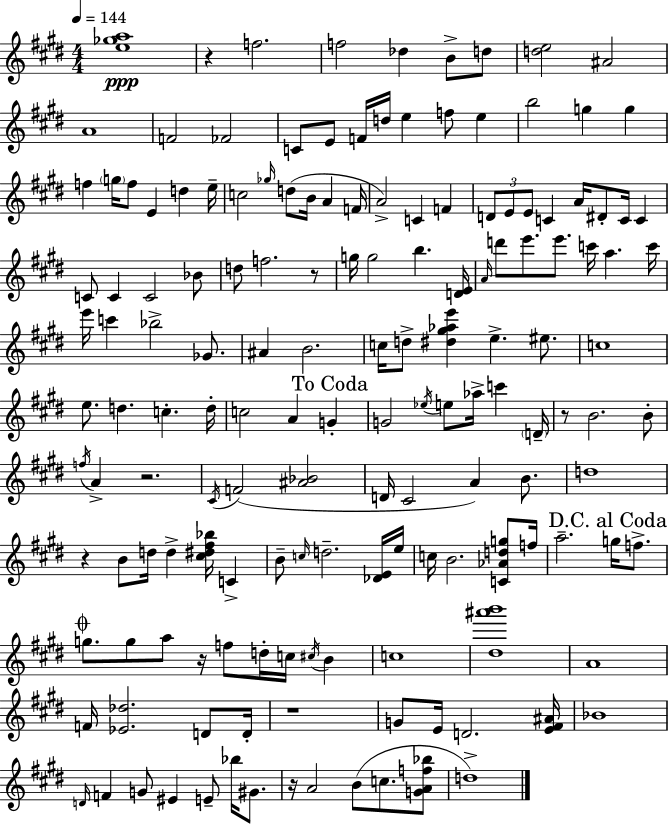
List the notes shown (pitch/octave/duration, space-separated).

[E5,Gb5,A5]/w R/q F5/h. F5/h Db5/q B4/e D5/e [D5,E5]/h A#4/h A4/w F4/h Fb4/h C4/e E4/e F4/s D5/s E5/q F5/e E5/q B5/h G5/q G5/q F5/q G5/s F5/e E4/q D5/q E5/s C5/h {Gb5/s} D5/e B4/s A4/q F4/s A4/h C4/q F4/q 3(D4/e E4/e E4/e) C4/q A4/s D#4/e C4/s C4/q C4/e C4/q C4/h Bb4/e D5/e F5/h. R/e G5/s G5/h B5/q. [D4,E4]/s {A4/s} D6/e E6/e. E6/e. C6/s A5/q. C6/s E6/s C6/q Bb5/h Gb4/e. A#4/q B4/h. C5/s D5/e [D#5,G#5,Ab5,E6]/q E5/q. E#5/e. C5/w E5/e. D5/q. C5/q. D5/s C5/h A4/q G4/q G4/h {Eb5/s} E5/e Ab5/s C6/q D4/s R/e B4/h. B4/e {F5/s} A4/q R/h. {C#4/s} F4/h [A#4,Bb4]/h D4/s C#4/h A4/q B4/e. D5/w R/q B4/e D5/s D5/q [C#5,D#5,F#5,Bb5]/s C4/q B4/e {C5/s} D5/h. [Db4,E4]/s E5/s C5/s B4/h. [C4,Ab4,D5,G5]/e F5/s A5/h. G5/s F5/e. G5/e. G5/e A5/e R/s F5/e D5/s C5/s {C#5/s} B4/q C5/w [D#5,A#6,B6]/w A4/w F4/s [Eb4,Db5]/h. D4/e D4/s R/w G4/e E4/s D4/h. [E4,F#4,A#4]/s Bb4/w {D4/s} F4/q G4/e E#4/q E4/e Bb5/s G#4/e. R/s A4/h B4/e C5/e. [G4,A4,F5,Bb5]/e D5/w